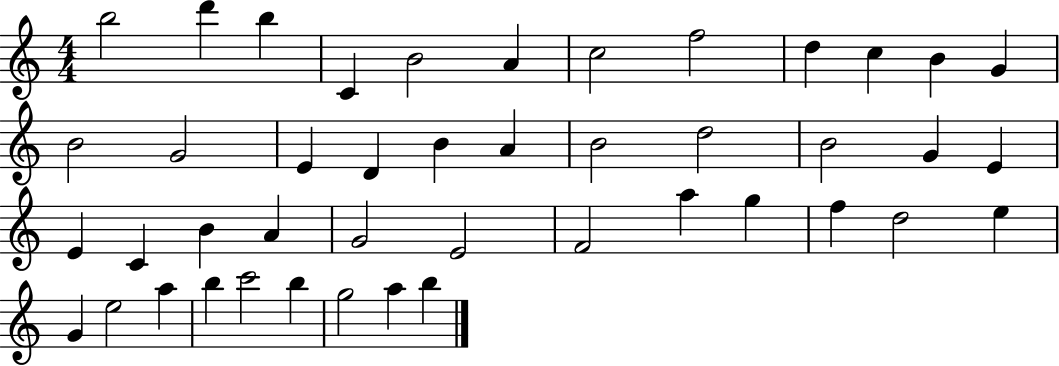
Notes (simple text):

B5/h D6/q B5/q C4/q B4/h A4/q C5/h F5/h D5/q C5/q B4/q G4/q B4/h G4/h E4/q D4/q B4/q A4/q B4/h D5/h B4/h G4/q E4/q E4/q C4/q B4/q A4/q G4/h E4/h F4/h A5/q G5/q F5/q D5/h E5/q G4/q E5/h A5/q B5/q C6/h B5/q G5/h A5/q B5/q